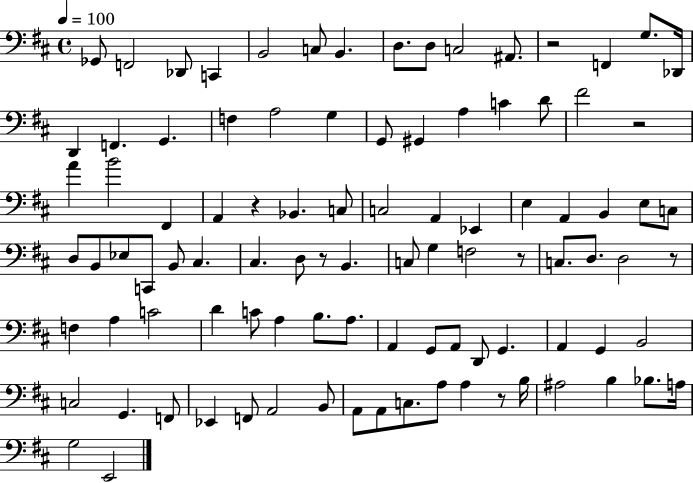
Gb2/e F2/h Db2/e C2/q B2/h C3/e B2/q. D3/e. D3/e C3/h A#2/e. R/h F2/q G3/e. Db2/s D2/q F2/q. G2/q. F3/q A3/h G3/q G2/e G#2/q A3/q C4/q D4/e F#4/h R/h A4/q B4/h F#2/q A2/q R/q Bb2/q. C3/e C3/h A2/q Eb2/q E3/q A2/q B2/q E3/e C3/e D3/e B2/e Eb3/e C2/e B2/e C#3/q. C#3/q. D3/e R/e B2/q. C3/e G3/q F3/h R/e C3/e. D3/e. D3/h R/e F3/q A3/q C4/h D4/q C4/e A3/q B3/e. A3/e. A2/q G2/e A2/e D2/e G2/q. A2/q G2/q B2/h C3/h G2/q. F2/e Eb2/q F2/e A2/h B2/e A2/e A2/e C3/e. A3/e A3/q R/e B3/s A#3/h B3/q Bb3/e. A3/s G3/h E2/h